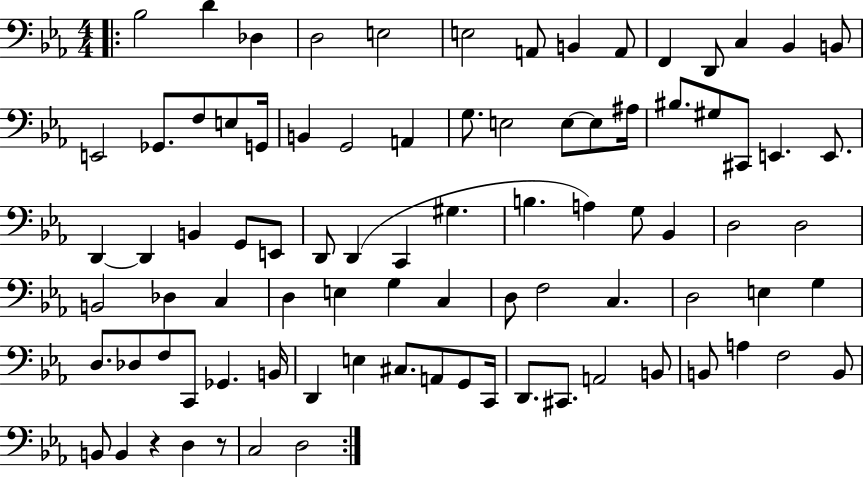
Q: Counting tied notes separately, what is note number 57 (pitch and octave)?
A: C3